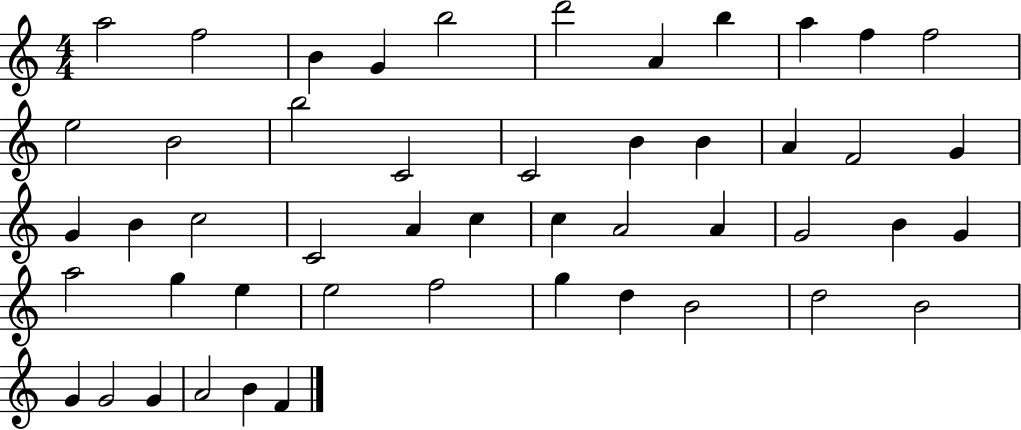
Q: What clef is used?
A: treble